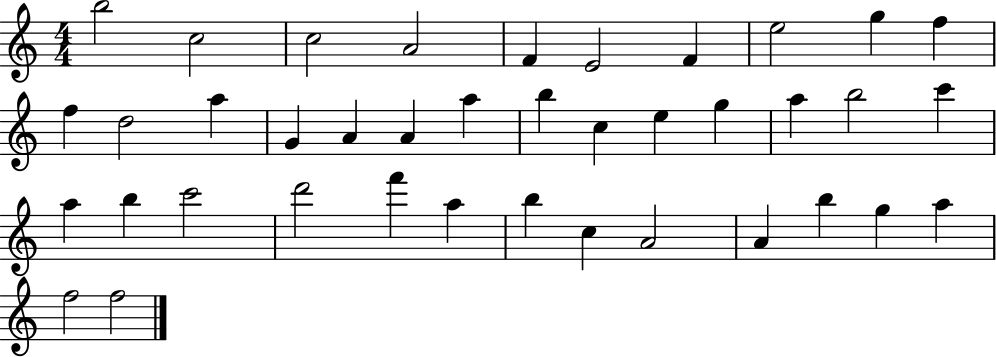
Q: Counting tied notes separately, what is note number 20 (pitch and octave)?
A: E5